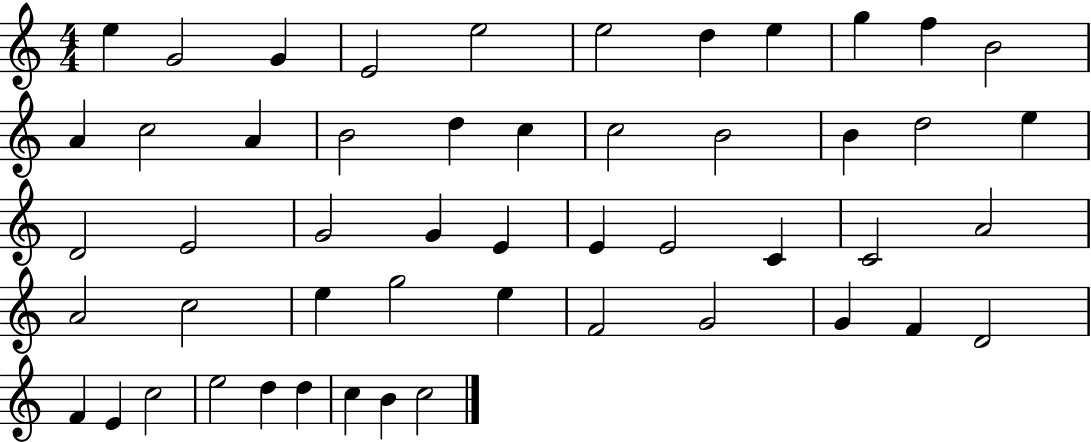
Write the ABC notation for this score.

X:1
T:
M:4/4
L:1/8
K:C
e2 G4 G2 | E4 e4 | e4 d2 e2 | g2 f2 B4 |
A2 c4 A2 | B4 d2 c2 | c4 B4 | B2 d4 e2 |
D4 E4 | G4 G2 E2 | E2 E4 C2 | C4 A4 |
A4 c4 | e2 g4 e2 | F4 G4 | G2 F2 D4 |
F2 E2 c4 | e4 d2 d2 | c2 B2 c4 |]